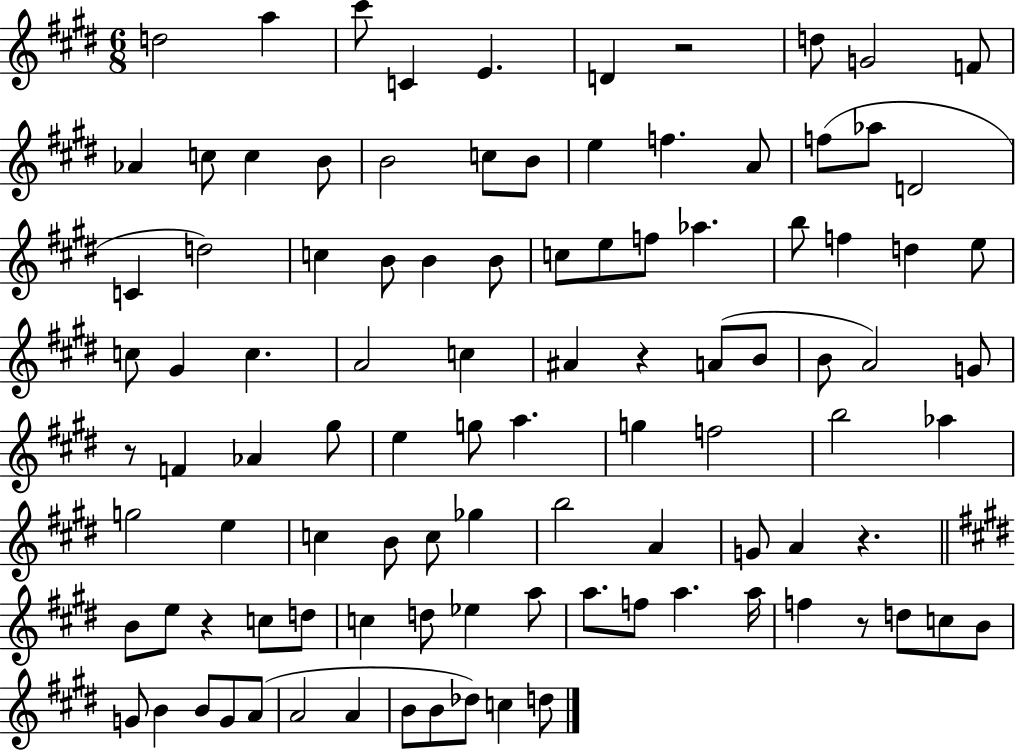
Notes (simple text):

D5/h A5/q C#6/e C4/q E4/q. D4/q R/h D5/e G4/h F4/e Ab4/q C5/e C5/q B4/e B4/h C5/e B4/e E5/q F5/q. A4/e F5/e Ab5/e D4/h C4/q D5/h C5/q B4/e B4/q B4/e C5/e E5/e F5/e Ab5/q. B5/e F5/q D5/q E5/e C5/e G#4/q C5/q. A4/h C5/q A#4/q R/q A4/e B4/e B4/e A4/h G4/e R/e F4/q Ab4/q G#5/e E5/q G5/e A5/q. G5/q F5/h B5/h Ab5/q G5/h E5/q C5/q B4/e C5/e Gb5/q B5/h A4/q G4/e A4/q R/q. B4/e E5/e R/q C5/e D5/e C5/q D5/e Eb5/q A5/e A5/e. F5/e A5/q. A5/s F5/q R/e D5/e C5/e B4/e G4/e B4/q B4/e G4/e A4/e A4/h A4/q B4/e B4/e Db5/e C5/q D5/e